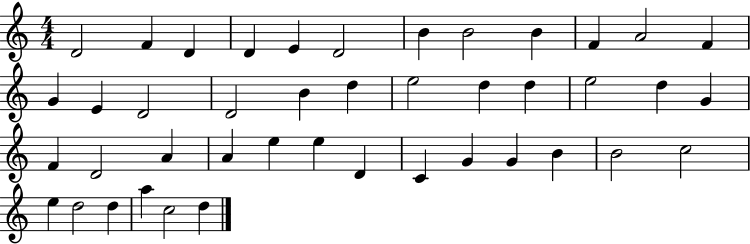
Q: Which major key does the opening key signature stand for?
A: C major